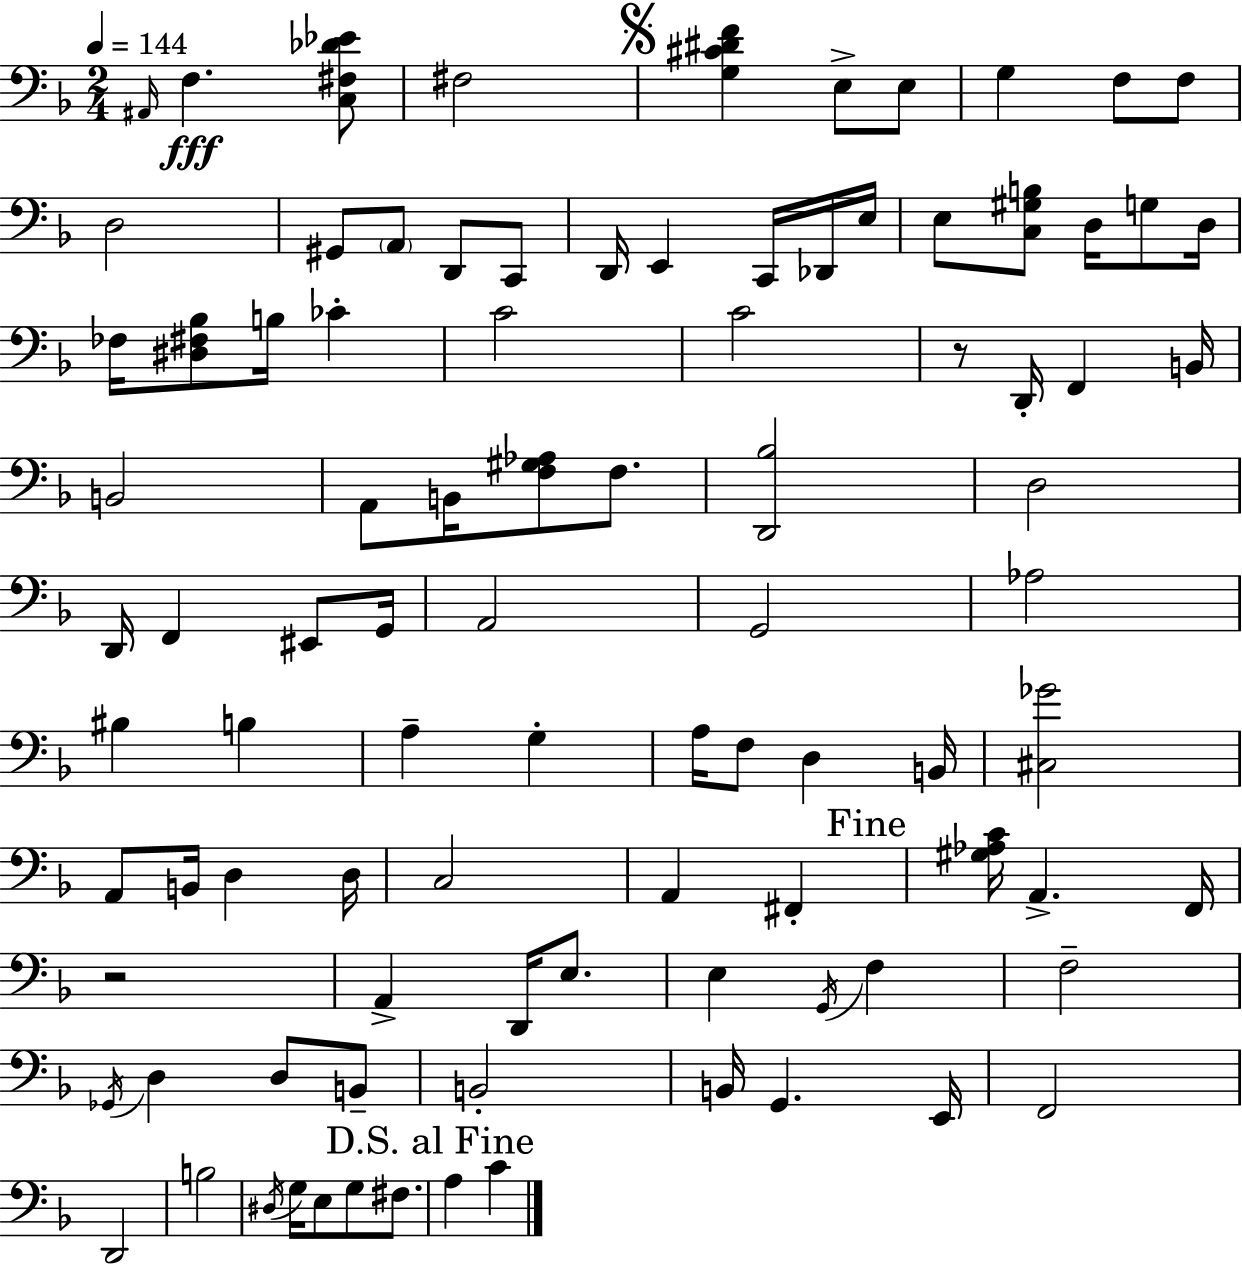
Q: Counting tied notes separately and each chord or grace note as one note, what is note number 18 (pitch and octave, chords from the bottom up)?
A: C2